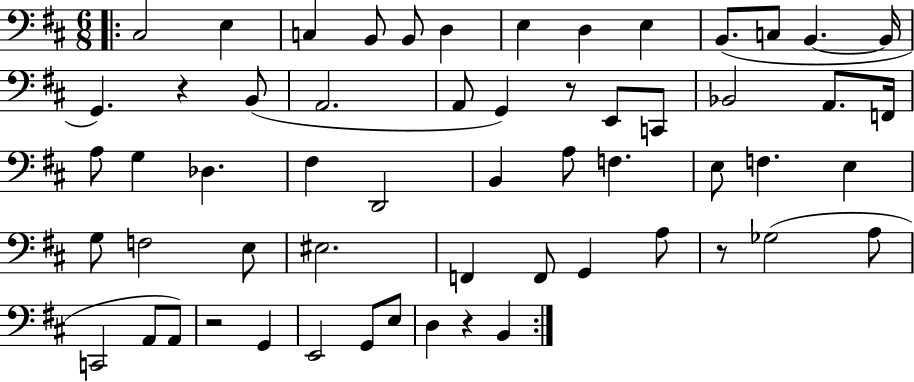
{
  \clef bass
  \numericTimeSignature
  \time 6/8
  \key d \major
  \repeat volta 2 { \bar ".|:" cis2 e4 | c4 b,8 b,8 d4 | e4 d4 e4 | b,8.( c8 b,4.~ b,16 | \break g,4.) r4 b,8( | a,2. | a,8 g,4) r8 e,8 c,8 | bes,2 a,8. f,16 | \break a8 g4 des4. | fis4 d,2 | b,4 a8 f4. | e8 f4. e4 | \break g8 f2 e8 | eis2. | f,4 f,8 g,4 a8 | r8 ges2( a8 | \break c,2 a,8 a,8) | r2 g,4 | e,2 g,8 e8 | d4 r4 b,4 | \break }
}